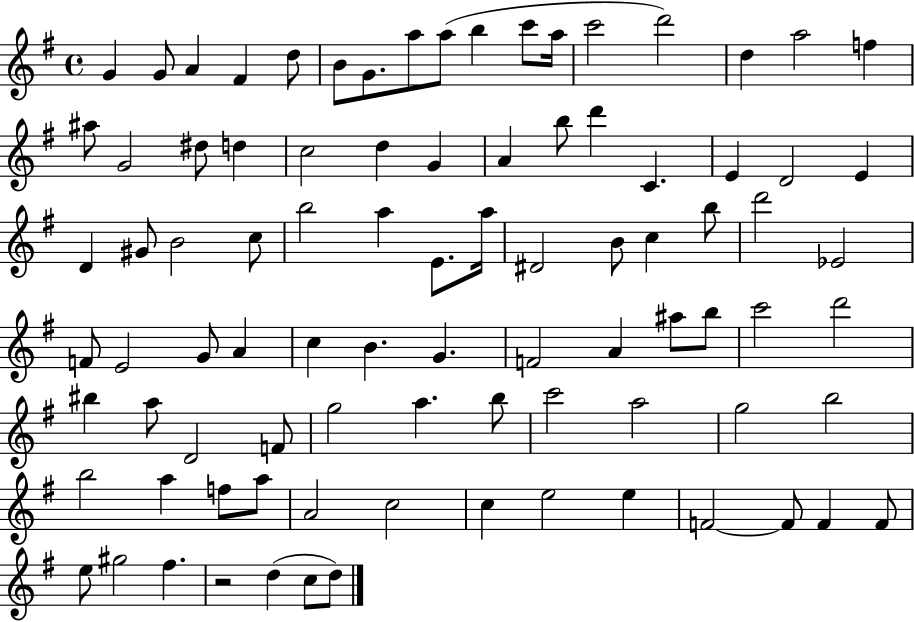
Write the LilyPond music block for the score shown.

{
  \clef treble
  \time 4/4
  \defaultTimeSignature
  \key g \major
  g'4 g'8 a'4 fis'4 d''8 | b'8 g'8. a''8 a''8( b''4 c'''8 a''16 | c'''2 d'''2) | d''4 a''2 f''4 | \break ais''8 g'2 dis''8 d''4 | c''2 d''4 g'4 | a'4 b''8 d'''4 c'4. | e'4 d'2 e'4 | \break d'4 gis'8 b'2 c''8 | b''2 a''4 e'8. a''16 | dis'2 b'8 c''4 b''8 | d'''2 ees'2 | \break f'8 e'2 g'8 a'4 | c''4 b'4. g'4. | f'2 a'4 ais''8 b''8 | c'''2 d'''2 | \break bis''4 a''8 d'2 f'8 | g''2 a''4. b''8 | c'''2 a''2 | g''2 b''2 | \break b''2 a''4 f''8 a''8 | a'2 c''2 | c''4 e''2 e''4 | f'2~ f'8 f'4 f'8 | \break e''8 gis''2 fis''4. | r2 d''4( c''8 d''8) | \bar "|."
}